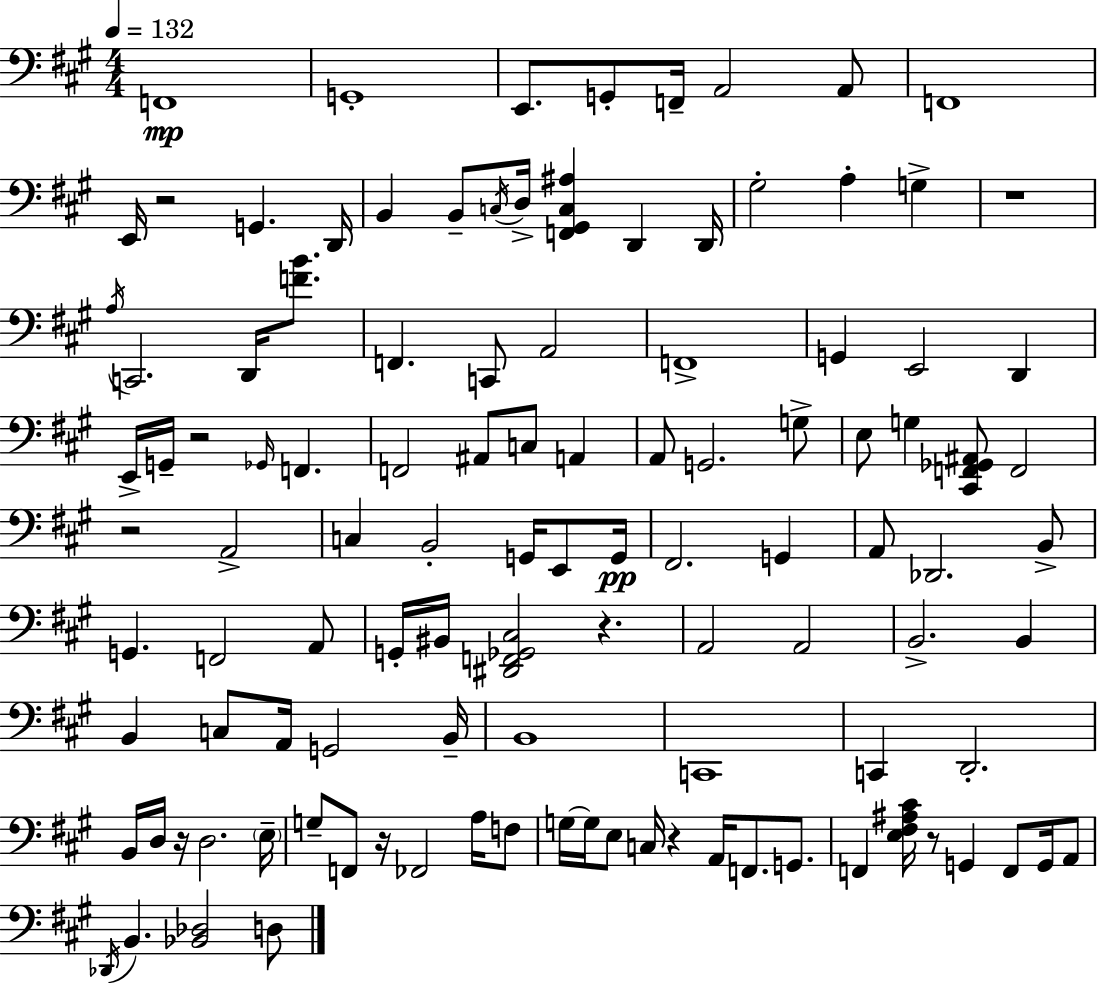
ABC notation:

X:1
T:
M:4/4
L:1/8
Q:1/4=132
K:A clef=bass
!mp!=F,,8 | .=G,,8 | E,,3/2 .=G,, !tenuto!=F,,/2 A,,4 A,, | =F,,8 |
E,,/2 z4 =G,,3 D,,/2 | B,,2 !tenuto!B,, {/=C,/2} !accent!D,/2 [=F,,G,,=C,^A,]2 D,,2 D,,/2 | .G,4 .A,2 !accent!=G,2 | z8 |
{/A,/2} =C,,6 D,,/2 [=FB]3/2 | =F,,3 =C,, A,,4 | !accent!=F,,8 | =G,,2 E,,4 D,,2 |
!accent!E,,/2 !tenuto!=G,,/2 z4 {_G,,/2} =F,,3 | =F,,4 ^A,, =C, =A,,2 | A,, =G,,6 !accent!=G, | E, =G,2 [C,,=F,,_G,,^A,,] =F,,4 |
z4 !accent!A,,4 | =C,2 .B,,4 =G,,/2 E,, !pp!=G,,/2 | F,,6 =G,,2 | A,, _D,,6 !accent!B,, |
=G,,3 =F,,4 A,, | .=G,,/2 ^B,,/2 [^D,,=F,,_G,,C,]4 z3 | A,,4 A,,4 | !accent!B,,6 B,,2 |
B,,2 =C, A,,/2 =G,,4 !tenuto!B,,/2 | B,,8 | =C,,8 | =C,,2 .D,,6 |
B,,/2 D,/2 z/2 D,6 !tenuto!E,/2 | !tenuto!=G, =F,, z/2 _F,,4 A,/2 =F, | =G,/2- =G,/2 E, =C,/2 z2 A,,/2 =F,,3/2 =G,,3/2 | =F,,2 [E,^F,^A,C]/2 z =G,,2 =F,, =G,,/2 =A,, |
{/_D,,/2} B,,3 [_B,,_D,]4 =D, |]